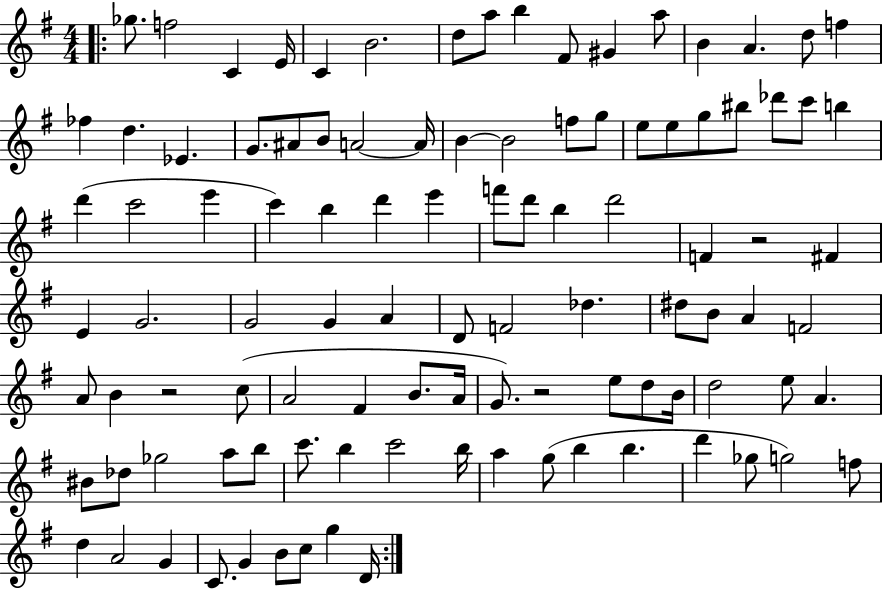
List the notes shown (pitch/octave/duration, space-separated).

Gb5/e. F5/h C4/q E4/s C4/q B4/h. D5/e A5/e B5/q F#4/e G#4/q A5/e B4/q A4/q. D5/e F5/q Fb5/q D5/q. Eb4/q. G4/e. A#4/e B4/e A4/h A4/s B4/q B4/h F5/e G5/e E5/e E5/e G5/e B#5/e Db6/e C6/e B5/q D6/q C6/h E6/q C6/q B5/q D6/q E6/q F6/e D6/e B5/q D6/h F4/q R/h F#4/q E4/q G4/h. G4/h G4/q A4/q D4/e F4/h Db5/q. D#5/e B4/e A4/q F4/h A4/e B4/q R/h C5/e A4/h F#4/q B4/e. A4/s G4/e. R/h E5/e D5/e B4/s D5/h E5/e A4/q. B#4/e Db5/e Gb5/h A5/e B5/e C6/e. B5/q C6/h B5/s A5/q G5/e B5/q B5/q. D6/q Gb5/e G5/h F5/e D5/q A4/h G4/q C4/e. G4/q B4/e C5/e G5/q D4/s